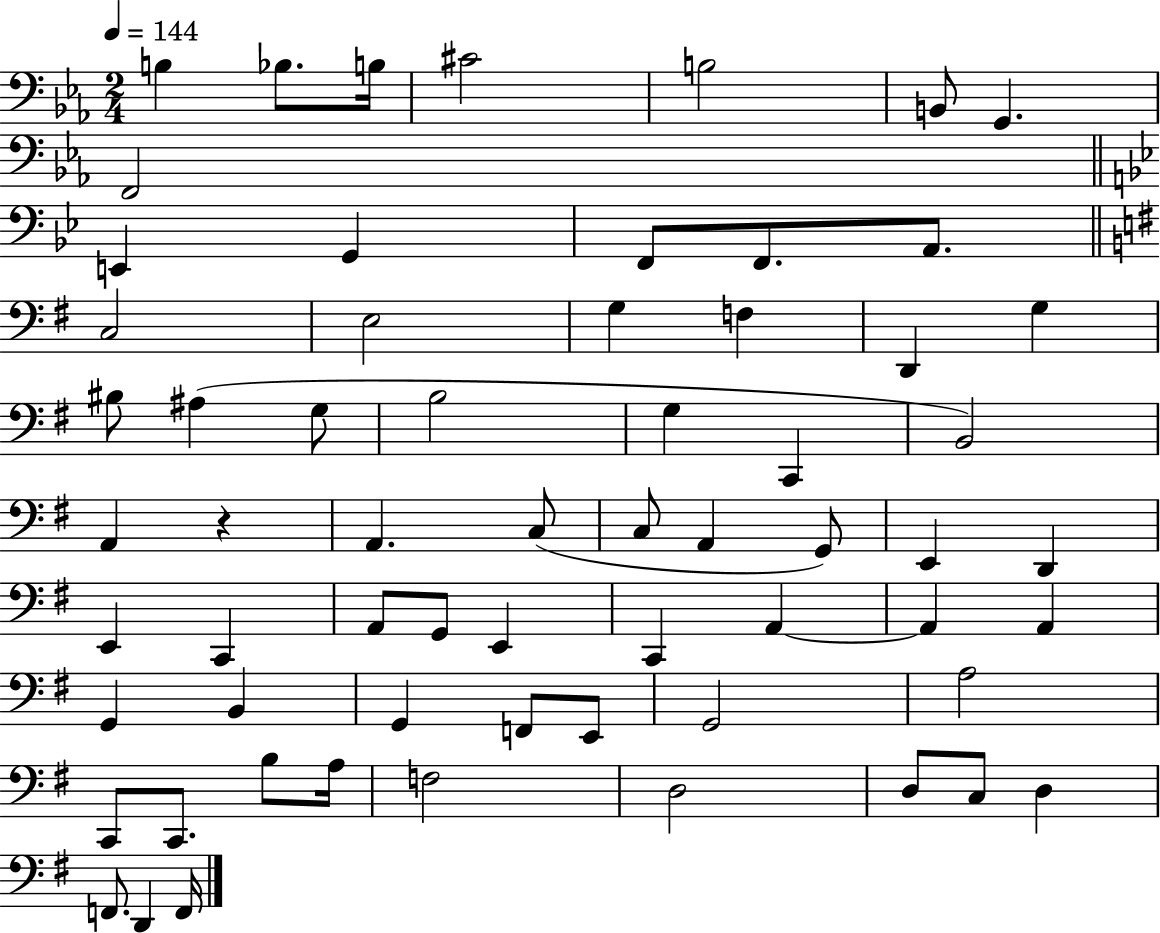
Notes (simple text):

B3/q Bb3/e. B3/s C#4/h B3/h B2/e G2/q. F2/h E2/q G2/q F2/e F2/e. A2/e. C3/h E3/h G3/q F3/q D2/q G3/q B#3/e A#3/q G3/e B3/h G3/q C2/q B2/h A2/q R/q A2/q. C3/e C3/e A2/q G2/e E2/q D2/q E2/q C2/q A2/e G2/e E2/q C2/q A2/q A2/q A2/q G2/q B2/q G2/q F2/e E2/e G2/h A3/h C2/e C2/e. B3/e A3/s F3/h D3/h D3/e C3/e D3/q F2/e. D2/q F2/s